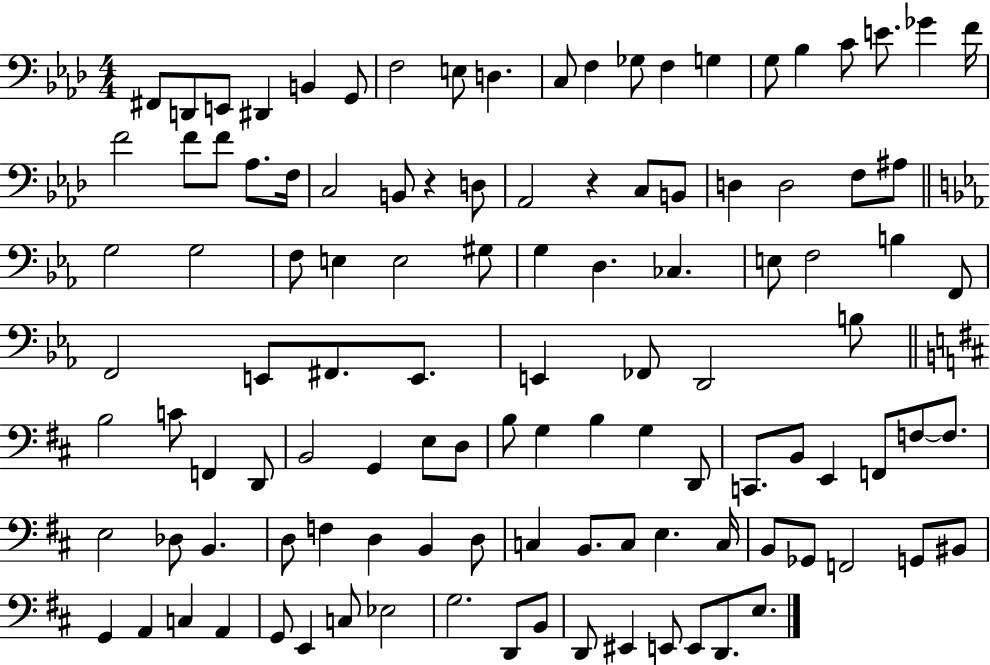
{
  \clef bass
  \numericTimeSignature
  \time 4/4
  \key aes \major
  fis,8 d,8 e,8 dis,4 b,4 g,8 | f2 e8 d4. | c8 f4 ges8 f4 g4 | g8 bes4 c'8 e'8. ges'4 f'16 | \break f'2 f'8 f'8 aes8. f16 | c2 b,8 r4 d8 | aes,2 r4 c8 b,8 | d4 d2 f8 ais8 | \break \bar "||" \break \key ees \major g2 g2 | f8 e4 e2 gis8 | g4 d4. ces4. | e8 f2 b4 f,8 | \break f,2 e,8 fis,8. e,8. | e,4 fes,8 d,2 b8 | \bar "||" \break \key d \major b2 c'8 f,4 d,8 | b,2 g,4 e8 d8 | b8 g4 b4 g4 d,8 | c,8. b,8 e,4 f,8 f8~ f8. | \break e2 des8 b,4. | d8 f4 d4 b,4 d8 | c4 b,8. c8 e4. c16 | b,8 ges,8 f,2 g,8 bis,8 | \break g,4 a,4 c4 a,4 | g,8 e,4 c8 ees2 | g2. d,8 b,8 | d,8 eis,4 e,8 e,8 d,8. e8. | \break \bar "|."
}